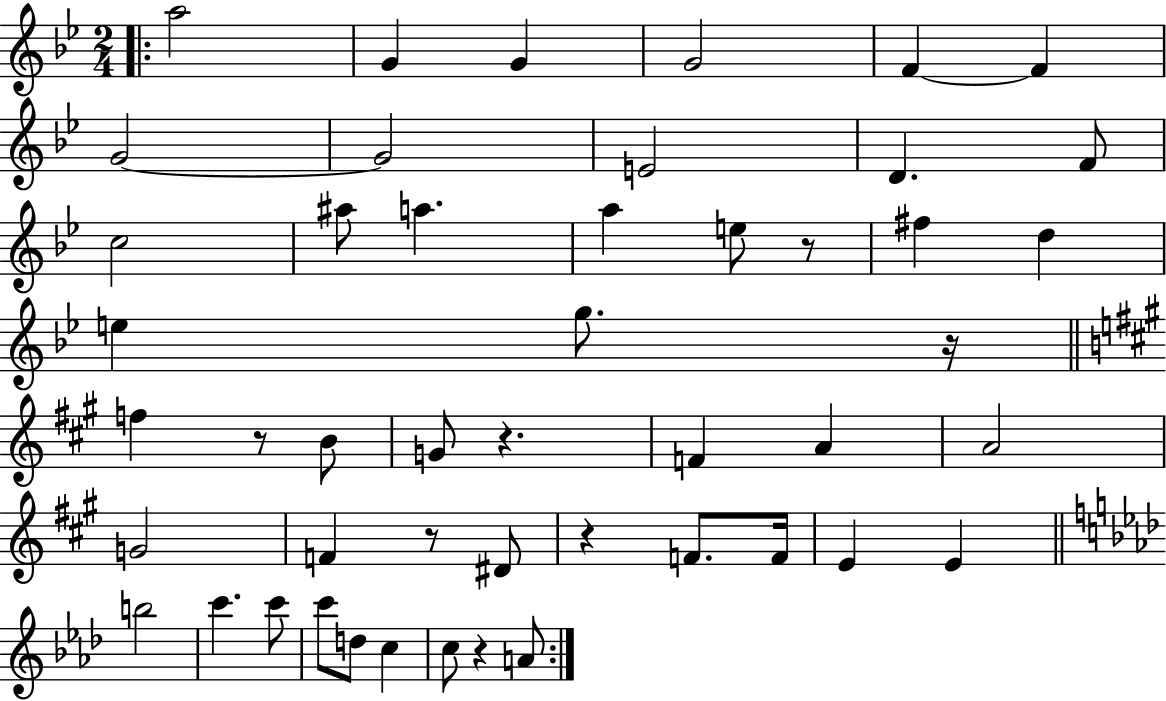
{
  \clef treble
  \numericTimeSignature
  \time 2/4
  \key bes \major
  \repeat volta 2 { \bar ".|:" a''2 | g'4 g'4 | g'2 | f'4~ f'4 | \break g'2~ | g'2 | e'2 | d'4. f'8 | \break c''2 | ais''8 a''4. | a''4 e''8 r8 | fis''4 d''4 | \break e''4 g''8. r16 | \bar "||" \break \key a \major f''4 r8 b'8 | g'8 r4. | f'4 a'4 | a'2 | \break g'2 | f'4 r8 dis'8 | r4 f'8. f'16 | e'4 e'4 | \break \bar "||" \break \key aes \major b''2 | c'''4. c'''8 | c'''8 d''8 c''4 | c''8 r4 a'8 | \break }
}